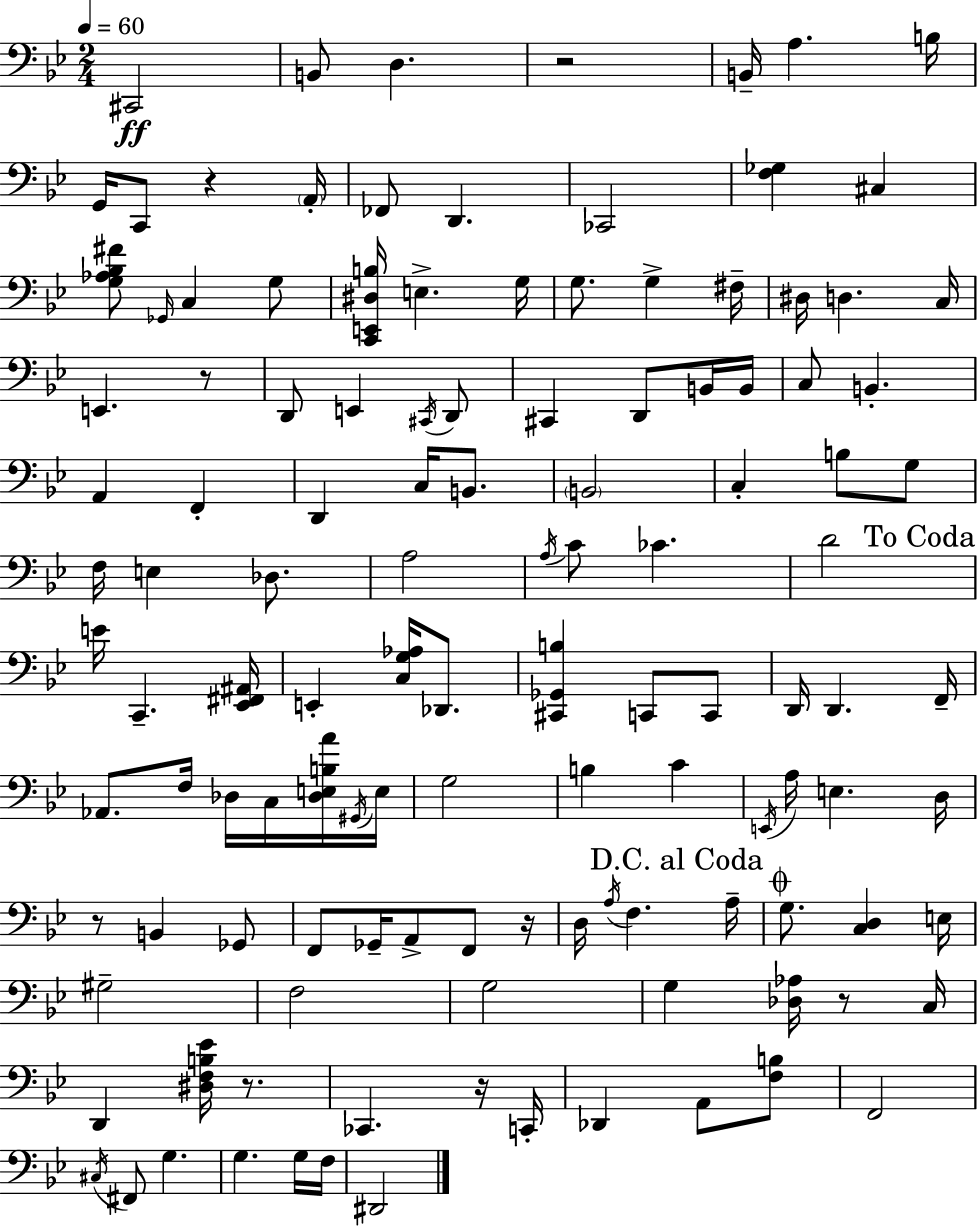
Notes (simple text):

C#2/h B2/e D3/q. R/h B2/s A3/q. B3/s G2/s C2/e R/q A2/s Fb2/e D2/q. Cb2/h [F3,Gb3]/q C#3/q [G3,Ab3,Bb3,F#4]/e {Gb2/s} C3/q G3/e [C2,E2,D#3,B3]/s E3/q. G3/s G3/e. G3/q F#3/s D#3/s D3/q. C3/s E2/q. R/e D2/e E2/q {C#2/s} D2/e C#2/q D2/e B2/s B2/s C3/e B2/q. A2/q F2/q D2/q C3/s B2/e. B2/h C3/q B3/e G3/e F3/s E3/q Db3/e. A3/h {A3/s} C4/e Cb4/q. D4/h E4/s C2/q. [Eb2,F#2,A#2]/s E2/q [C3,G3,Ab3]/s Db2/e. [C#2,Gb2,B3]/q C2/e C2/e D2/s D2/q. F2/s Ab2/e. F3/s Db3/s C3/s [Db3,E3,B3,A4]/s {G#2/s} E3/s G3/h B3/q C4/q {E2/s} A3/s E3/q. D3/s R/e B2/q Gb2/e F2/e Gb2/s A2/e F2/e R/s D3/s {A3/s} F3/q. A3/s G3/e. [C3,D3]/q E3/s G#3/h F3/h G3/h G3/q [Db3,Ab3]/s R/e C3/s D2/q [D#3,F3,B3,Eb4]/s R/e. Cb2/q. R/s C2/s Db2/q A2/e [F3,B3]/e F2/h {C#3/s} F#2/e G3/q. G3/q. G3/s F3/s D#2/h